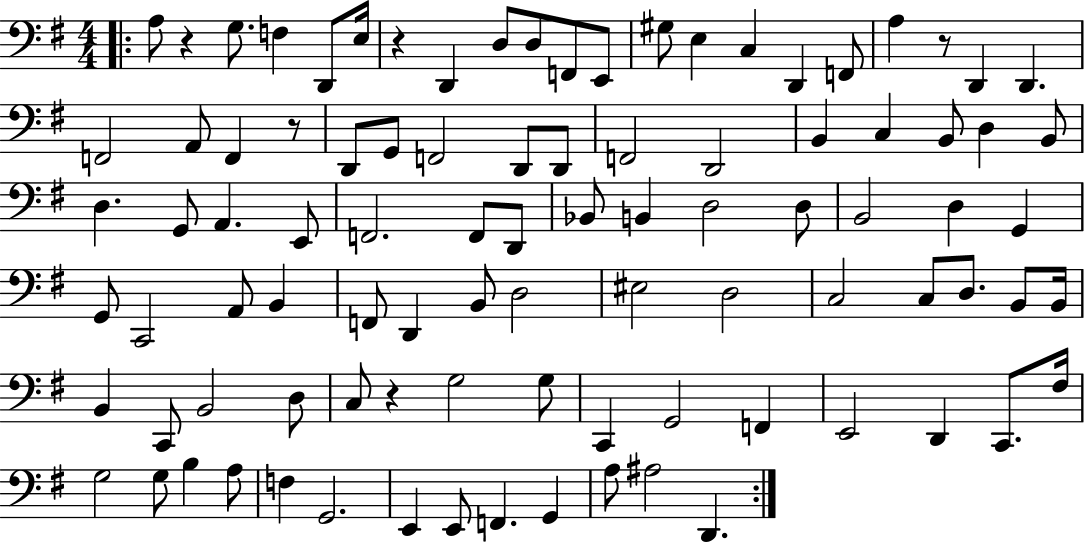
{
  \clef bass
  \numericTimeSignature
  \time 4/4
  \key g \major
  \repeat volta 2 { \bar ".|:" a8 r4 g8. f4 d,8 e16 | r4 d,4 d8 d8 f,8 e,8 | gis8 e4 c4 d,4 f,8 | a4 r8 d,4 d,4. | \break f,2 a,8 f,4 r8 | d,8 g,8 f,2 d,8 d,8 | f,2 d,2 | b,4 c4 b,8 d4 b,8 | \break d4. g,8 a,4. e,8 | f,2. f,8 d,8 | bes,8 b,4 d2 d8 | b,2 d4 g,4 | \break g,8 c,2 a,8 b,4 | f,8 d,4 b,8 d2 | eis2 d2 | c2 c8 d8. b,8 b,16 | \break b,4 c,8 b,2 d8 | c8 r4 g2 g8 | c,4 g,2 f,4 | e,2 d,4 c,8. fis16 | \break g2 g8 b4 a8 | f4 g,2. | e,4 e,8 f,4. g,4 | a8 ais2 d,4. | \break }
}